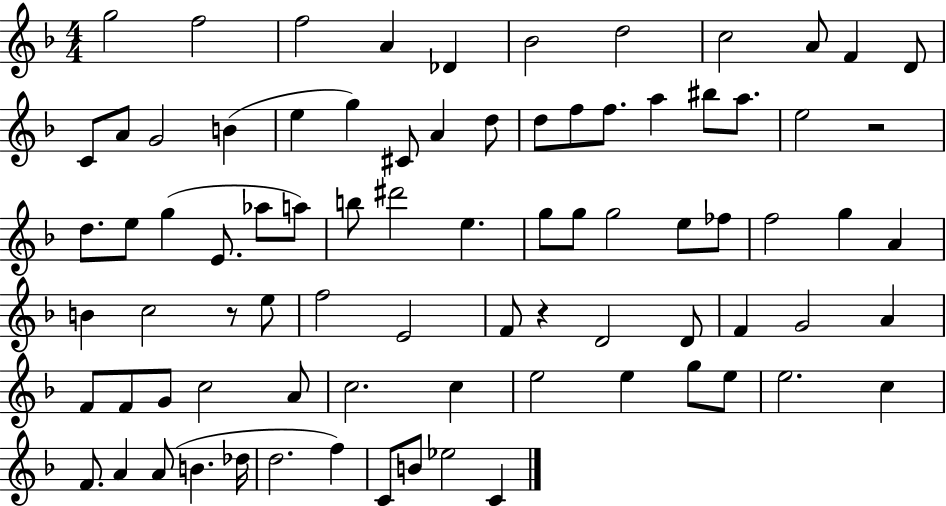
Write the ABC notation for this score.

X:1
T:
M:4/4
L:1/8
K:F
g4 f4 | f4 A2 _D2 | B4 d4 | c4 A F2 D |
C A G4 (=B2 | e2 g2) ^C A2 d | d f f3/2 a2 ^b a3/2 | e4 z4 |
d3/2 e (g2 E3/2 _a =a) | =b ^d'4 e3 | g g g4 e _f | f4 g2 A2 |
=B2 c4 z e | f4 E4 | F z2 D4 D | F2 G4 A2 |
F F G c4 A | c6 c2 | e4 e2 g e | e6 c2 |
F3/2 A2 (A =B3 _d/2 | d6 f2) | C =B _e4 C2 |]